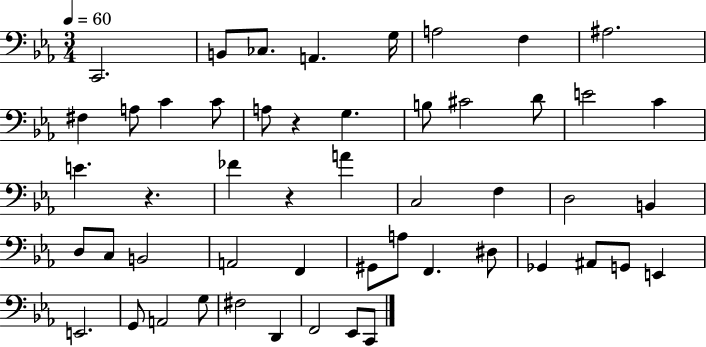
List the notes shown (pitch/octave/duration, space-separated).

C2/h. B2/e Cb3/e. A2/q. G3/s A3/h F3/q A#3/h. F#3/q A3/e C4/q C4/e A3/e R/q G3/q. B3/e C#4/h D4/e E4/h C4/q E4/q. R/q. Fb4/q R/q A4/q C3/h F3/q D3/h B2/q D3/e C3/e B2/h A2/h F2/q G#2/e A3/e F2/q. D#3/e Gb2/q A#2/e G2/e E2/q E2/h. G2/e A2/h G3/e F#3/h D2/q F2/h Eb2/e C2/e